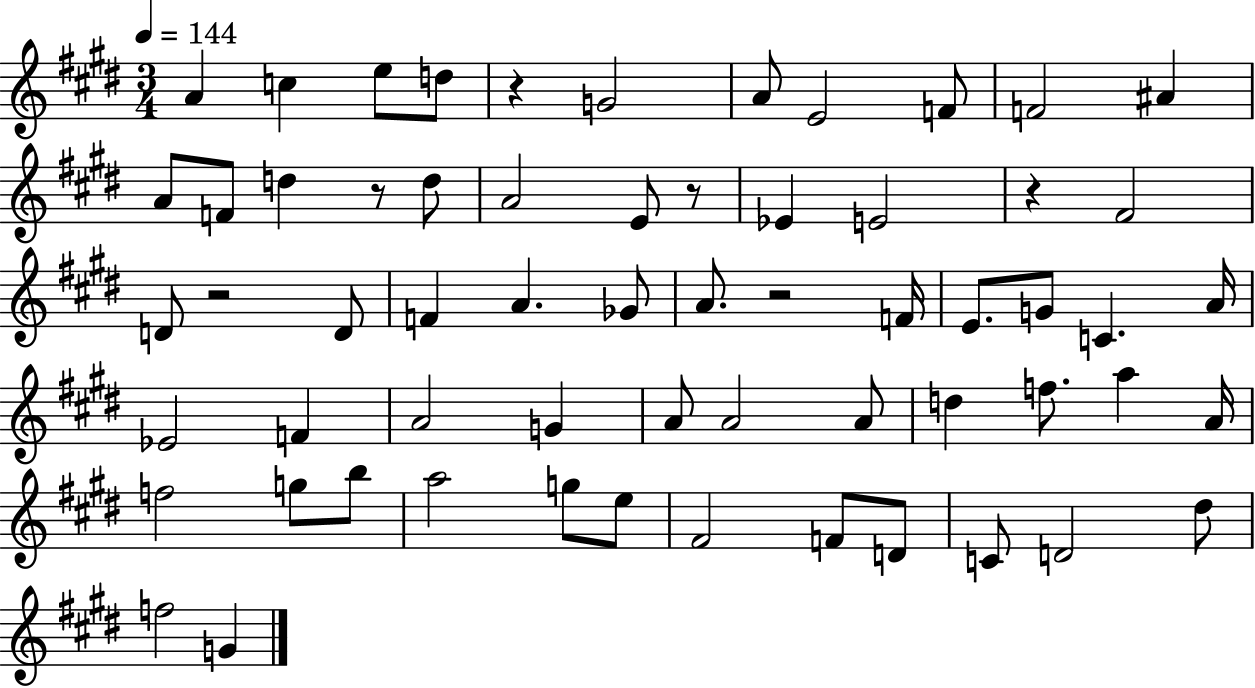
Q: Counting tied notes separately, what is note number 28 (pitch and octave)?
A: G4